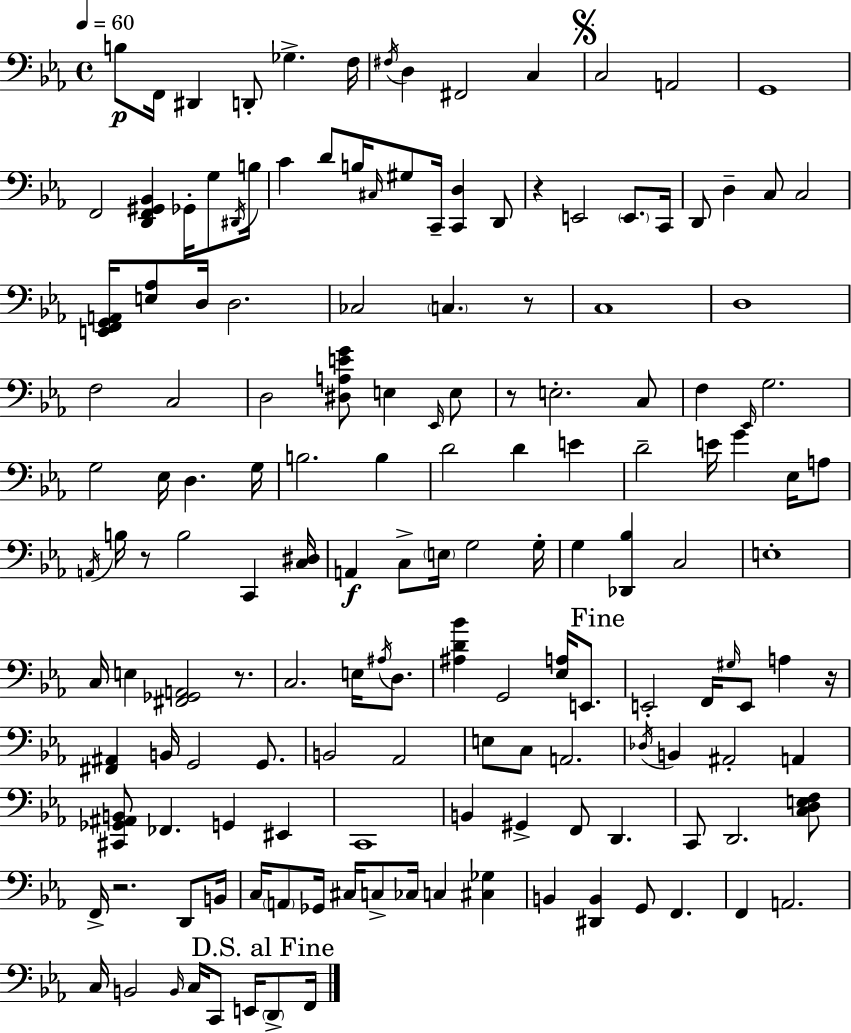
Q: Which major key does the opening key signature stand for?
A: Eb major